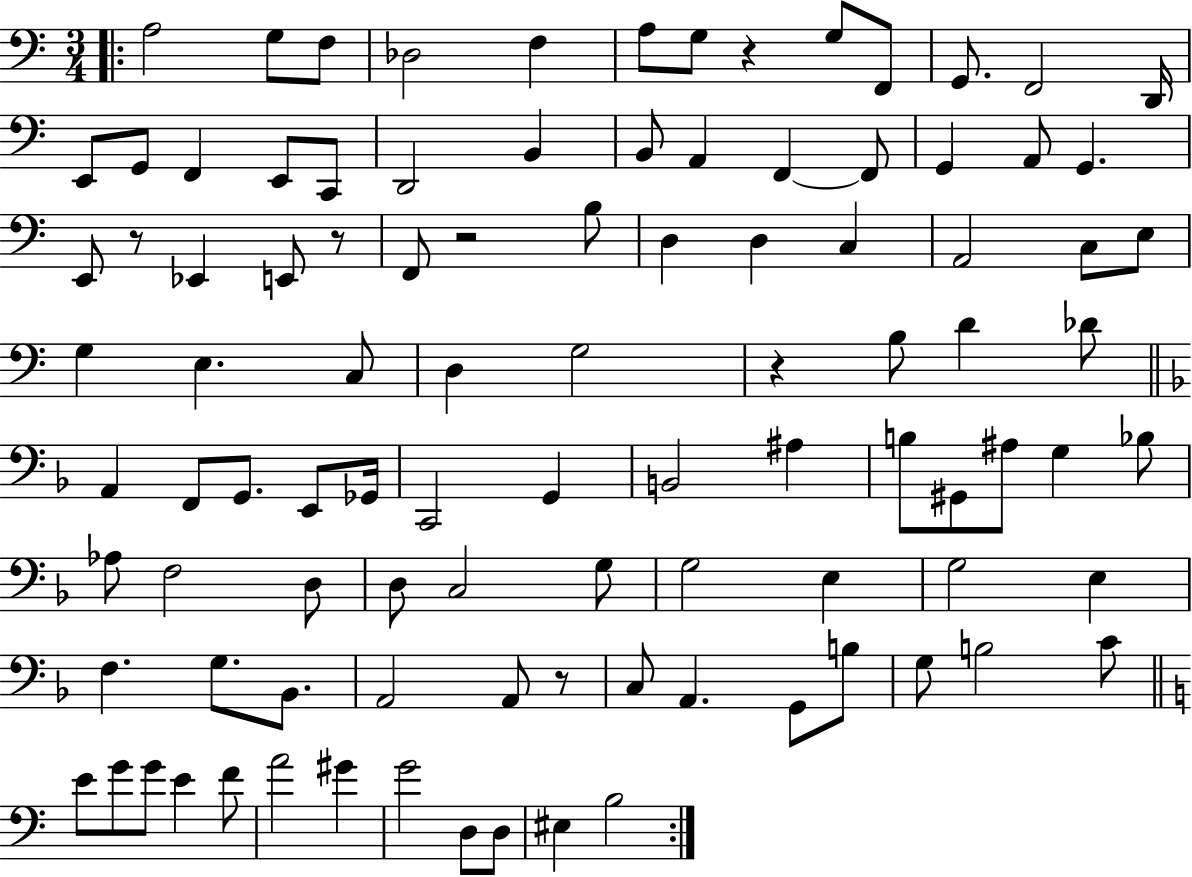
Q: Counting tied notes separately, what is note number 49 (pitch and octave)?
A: E2